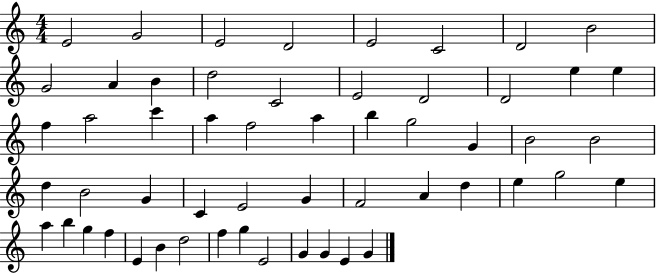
X:1
T:
M:4/4
L:1/8
K:C
E4 G4 | E4 D4 | E4 C4 | D4 B4 |
G4 A2 B2 | d4 C4 | E4 D4 | D4 e2 e2 |
f2 a4 c'2 | a2 f4 a2 | b2 g4 G2 | B4 B4 |
d2 B4 G2 | C2 E4 G2 | F4 A2 d2 | e2 g4 e2 |
a2 b2 g2 f2 | E2 B2 d4 | f2 g2 E4 | G2 G2 E2 G2 |]